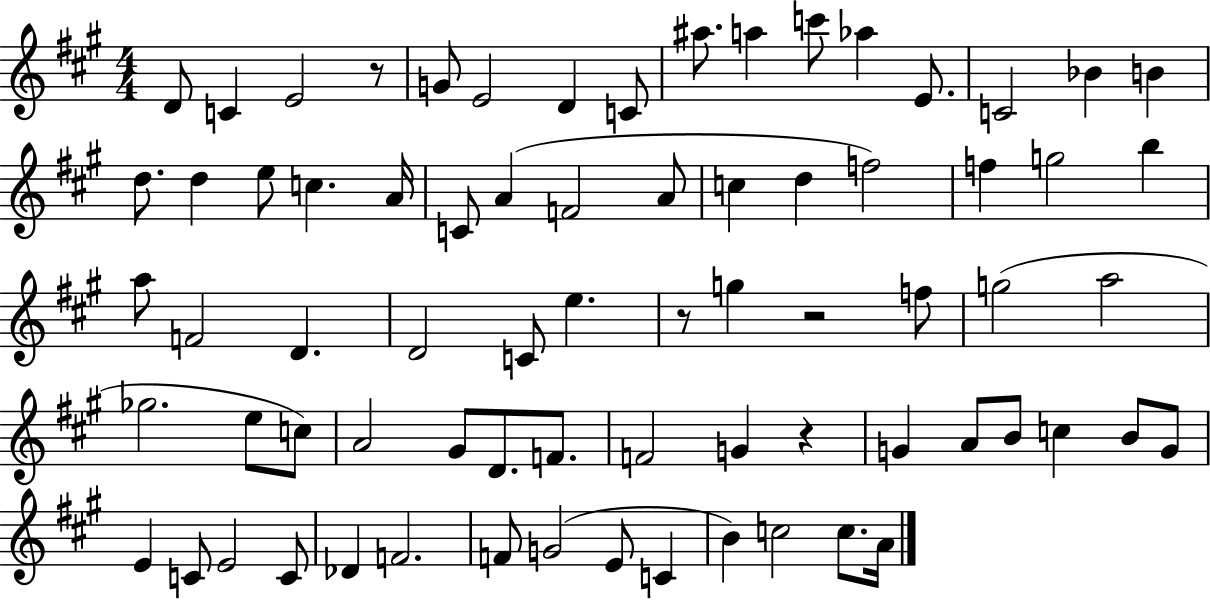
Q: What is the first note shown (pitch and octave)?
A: D4